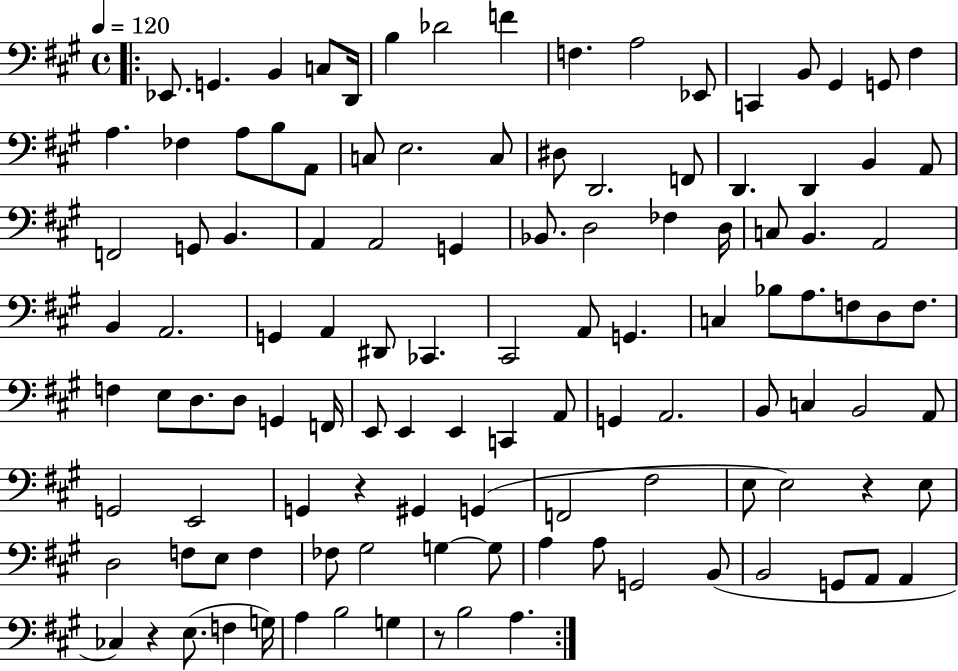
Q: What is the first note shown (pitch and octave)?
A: Eb2